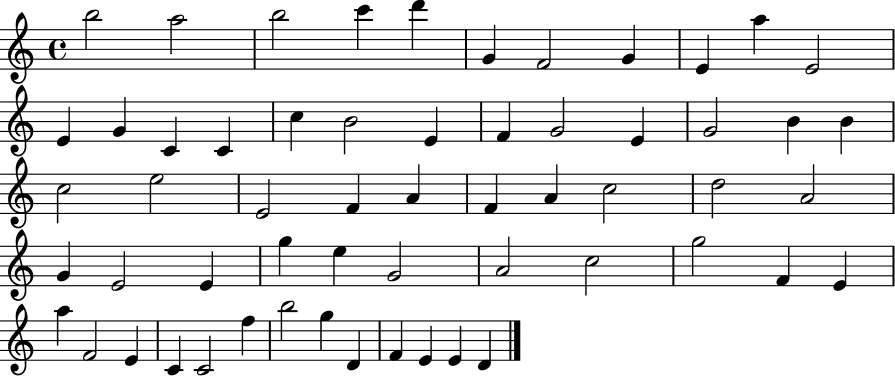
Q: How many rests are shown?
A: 0